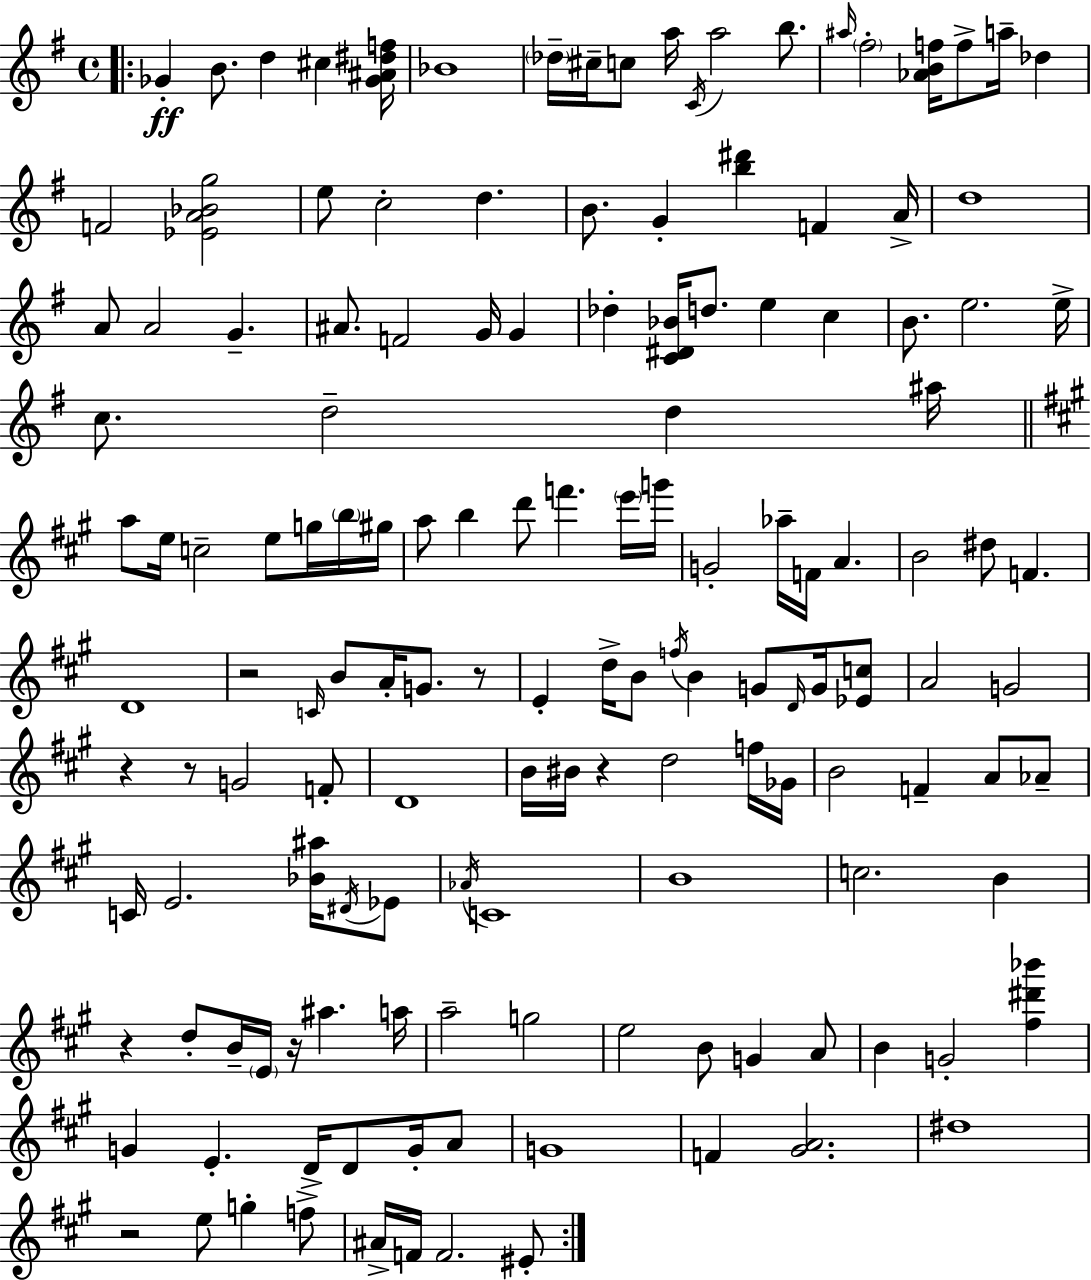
X:1
T:
M:C
L:1/8
K:G
|: !ff!._G2 B3/2 d2 ^c2 [_G^A^d=f]/2 | _B8 | !tenuto!_d/2 !tenuto!^c/2 =c a/2 {/=C/2} a4 b3/2 | {^a/2} .f4 [_AB=f]/2 !accent!=f !tenuto!=a/2 _d2 |
=F4 [_EA_Bg]4 | e .c4 d3 | B3/2 .G2 [b^d']2 =F2 !accent!A/2 | d8 |
A A4 !tenuto!G3 | ^A3/2 =F4 G/2 G2 | ._d2 [C^D_B]/2 =d3/2 e2 c2 | B3/2 e6 !accent!e/2 |
c3/2 !tenuto!d4 d2 ^a/2 ||
K:A
a e/2 !tenuto!=c4 e =g/2 b/2 ^g/2 | a b2 d' =f'3 e'/2 =g'/2 | .=G4 !tenuto!_a/2 =F/2 =A3 | B4 ^d =F3 |
D8 | z4 {=C/2} B .A/2 =G3/2 z | .E2 !accent!d/2 B {/=f/2} B2 =G {D/2} =G/2 [_E=c] | A4 =G4 |
z2 z =G4 .=F | D8 | B/2 ^B/2 z2 d4 =f/2 _G/2 | B4 !tenuto!=F2 A !tenuto!_A |
=C/2 E6 [_B^a]/2 {/^D/2} _E | {/_A/2} =C8 | B8 | =c6 B2 |
z2 .d !tenuto!B/2 E/2 z/2 ^a3 =a/2 | !tenuto!a4 =g4 | e4 B =G2 A | B2 .=G4 [f^d'_b']2 |
=G2 .E3 !accent!D/2 D .=G/2 A | =G8 | =F2 [GA]6 | ^d8 |
z4 e .=g2 !accent!=f | !accent!^A/2 =F/2 =F6 .^E :|